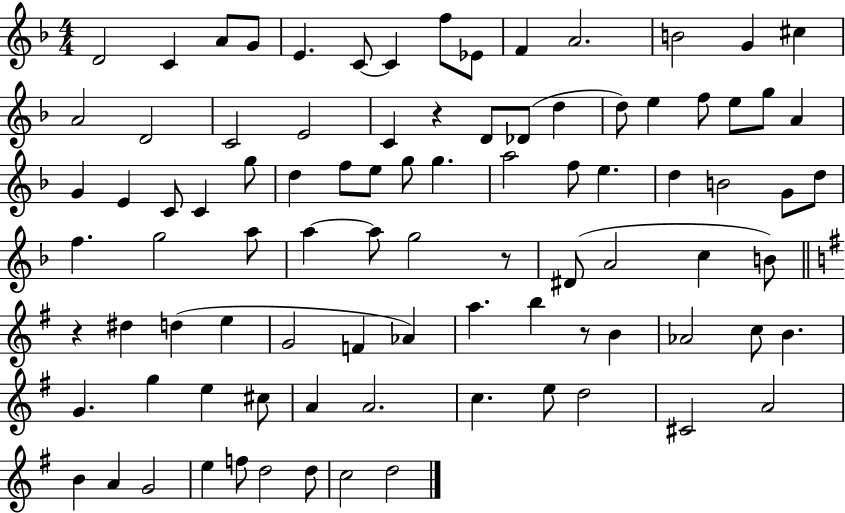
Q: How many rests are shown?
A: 4